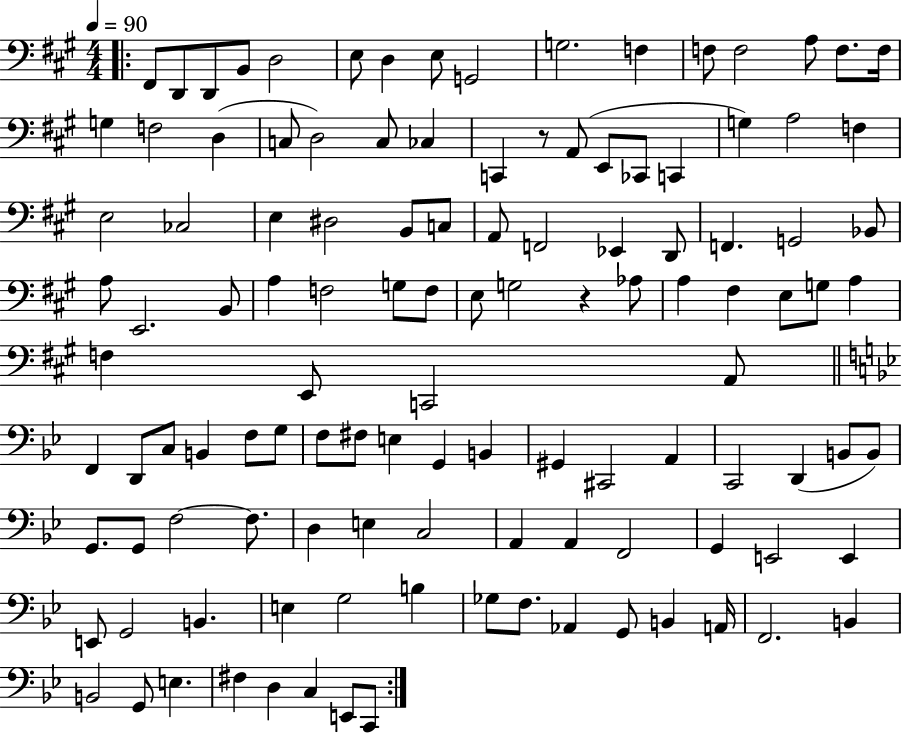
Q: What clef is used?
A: bass